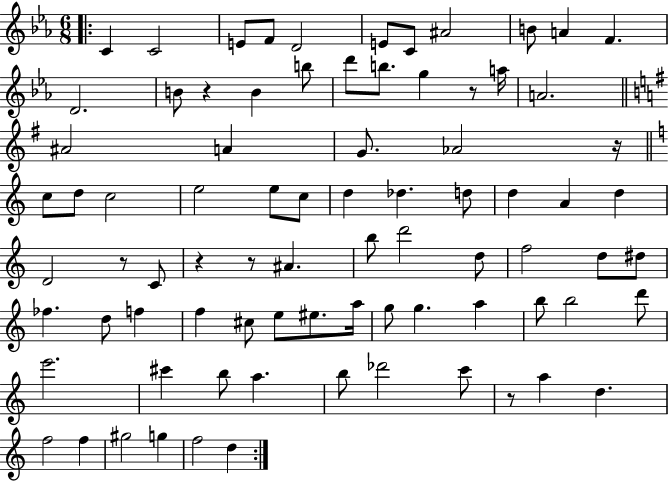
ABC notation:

X:1
T:
M:6/8
L:1/8
K:Eb
|: C2 C4 | =E F D4 | =E C ^A4 | =B =A2 F3 |
D6 | =B z2 =B2 =b | d' =b3/2 g2 z =a/2 | =A6 ||
K:G
^A4 =A2 | G3/2 _A4 z/2 ||
K:Am
c d c4 | e4 e c | d2 _d3 =d | d2 A2 d2 |
D4 z C | z2 z ^A3 | b d'4 d | f4 d ^d |
_f3 d =f2 | f2 ^c e ^e3/2 a/2 | g g3 a2 | b b4 d' |
e'6 | ^c'2 b a3 | b _d'4 c' | z a2 d3 |
f4 f2 | ^g4 =g2 | f4 d2 :|